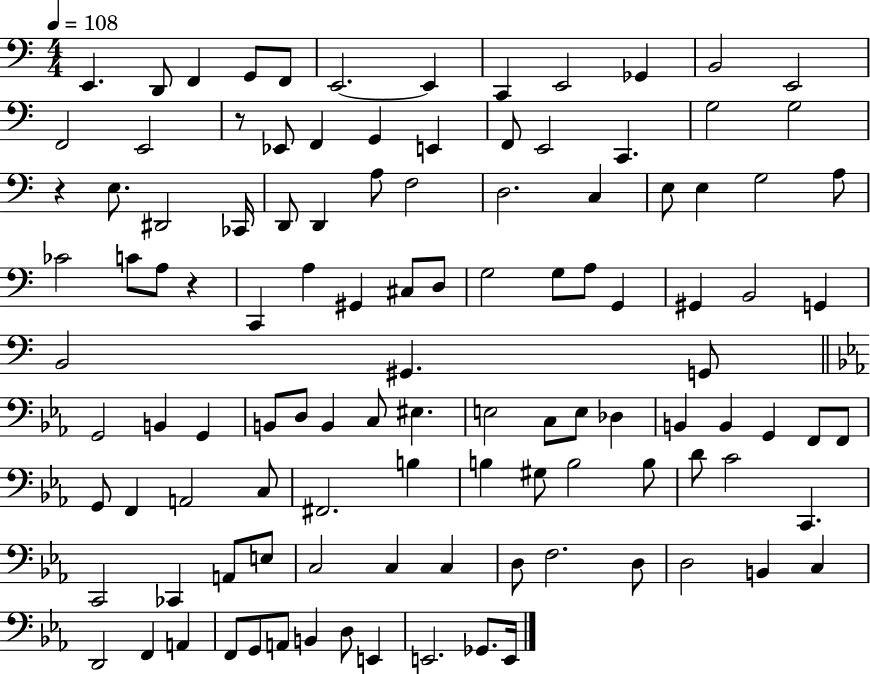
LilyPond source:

{
  \clef bass
  \numericTimeSignature
  \time 4/4
  \key c \major
  \tempo 4 = 108
  e,4. d,8 f,4 g,8 f,8 | e,2.~ e,4 | c,4 e,2 ges,4 | b,2 e,2 | \break f,2 e,2 | r8 ees,8 f,4 g,4 e,4 | f,8 e,2 c,4. | g2 g2 | \break r4 e8. dis,2 ces,16 | d,8 d,4 a8 f2 | d2. c4 | e8 e4 g2 a8 | \break ces'2 c'8 a8 r4 | c,4 a4 gis,4 cis8 d8 | g2 g8 a8 g,4 | gis,4 b,2 g,4 | \break b,2 gis,4. g,8 | \bar "||" \break \key ees \major g,2 b,4 g,4 | b,8 d8 b,4 c8 eis4. | e2 c8 e8 des4 | b,4 b,4 g,4 f,8 f,8 | \break g,8 f,4 a,2 c8 | fis,2. b4 | b4 gis8 b2 b8 | d'8 c'2 c,4. | \break c,2 ces,4 a,8 e8 | c2 c4 c4 | d8 f2. d8 | d2 b,4 c4 | \break d,2 f,4 a,4 | f,8 g,8 a,8 b,4 d8 e,4 | e,2. ges,8. e,16 | \bar "|."
}